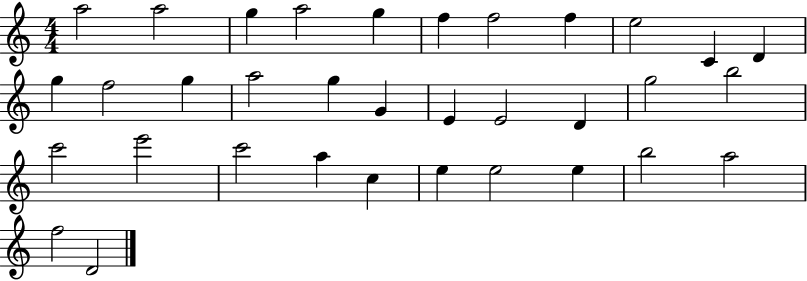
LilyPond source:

{
  \clef treble
  \numericTimeSignature
  \time 4/4
  \key c \major
  a''2 a''2 | g''4 a''2 g''4 | f''4 f''2 f''4 | e''2 c'4 d'4 | \break g''4 f''2 g''4 | a''2 g''4 g'4 | e'4 e'2 d'4 | g''2 b''2 | \break c'''2 e'''2 | c'''2 a''4 c''4 | e''4 e''2 e''4 | b''2 a''2 | \break f''2 d'2 | \bar "|."
}